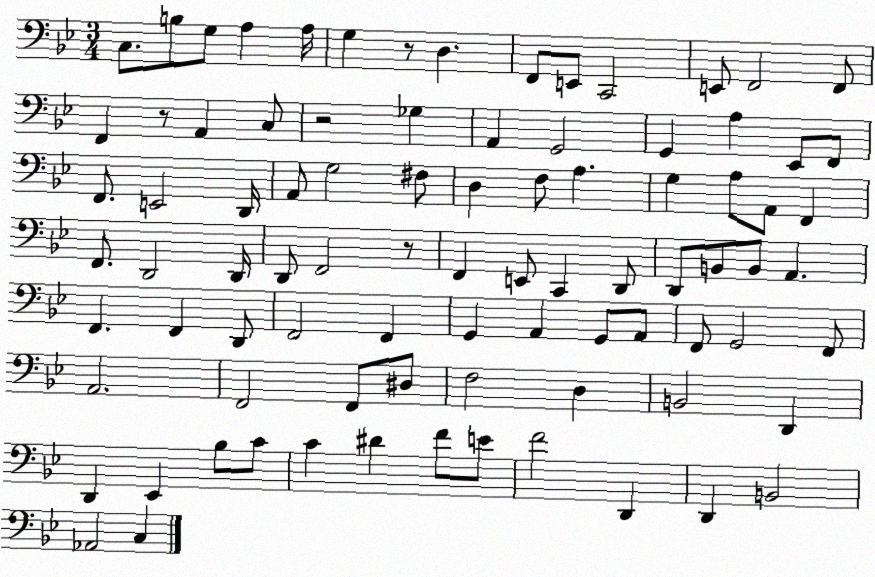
X:1
T:
M:3/4
L:1/8
K:Bb clef=bass
C,3/2 =B, G, A,2 A,/2 | G,2 z D,3 | F,, =E,, C,,4 | =E,, F,,4 F,, |
F,,2 z A,,2 C, | z4 _G,2 | A,,2 G,,4 | G,,2 A,2 E,, F,, |
F,,3/2 =E,,4 D,,/2 | A,, G,4 ^F, | D,2 F, A,3 | G,2 A, A,, F,,2 |
F,,3/2 D,,4 D,,/2 | D,, F,,4 z | F,,2 =E,, C,,2 D,, | D,, =B,, =B,, A,,3 |
F,,3 F,,2 D,, | F,,4 F,,2 | G,,2 A,,2 G,, A,, | F,, G,,4 F,, |
A,,6 | F,,4 F,, ^D, | F,4 D,2 | =B,,4 D,,2 |
D,,2 E,,2 B, C | C2 ^D2 F =E | F4 D,,2 | D,,2 =B,,4 |
_A,,4 C,2 |]